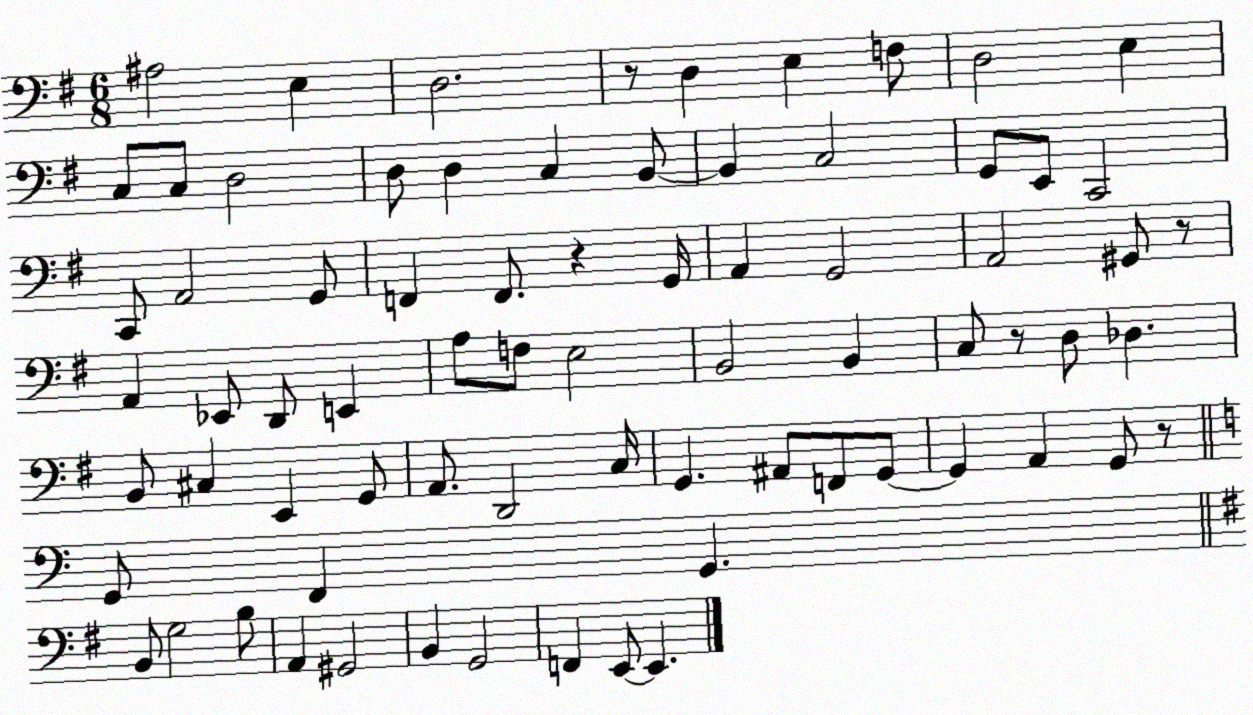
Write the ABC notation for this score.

X:1
T:
M:6/8
L:1/8
K:G clef=bass
^A,4 E,2 | D,6 | z D,2 E,2 =F, | D,4 E,2 |
C, C, D,4 | D, D,2 C,2 B,,- | B,,2 C,4 | G,, E,, C,,4 |
C,, A,,4 G,, | =F,,2 =F,,3/2 z2 G,,/2 | A,,2 G,,4 | A,,4 ^G,, z |
A,,2 _E,, D,, =E,,2 | A, =F, E,4 | B,,4 B,,2 | C, z D, _D,3 |
B,, ^C,2 E,,2 G,, | A,,3/2 D,,4 C,/2 | G,,3 ^A,, =F,, G,,- | G,,2 A,,2 G,, z ||
K:C clef=bass
G,, F,,2 G,,3 ||
K:G clef=bass
B,, G,4 B, | A,,2 ^G,,4 | B,,2 G,,4 | =F,,2 E,,- E,,3 |]